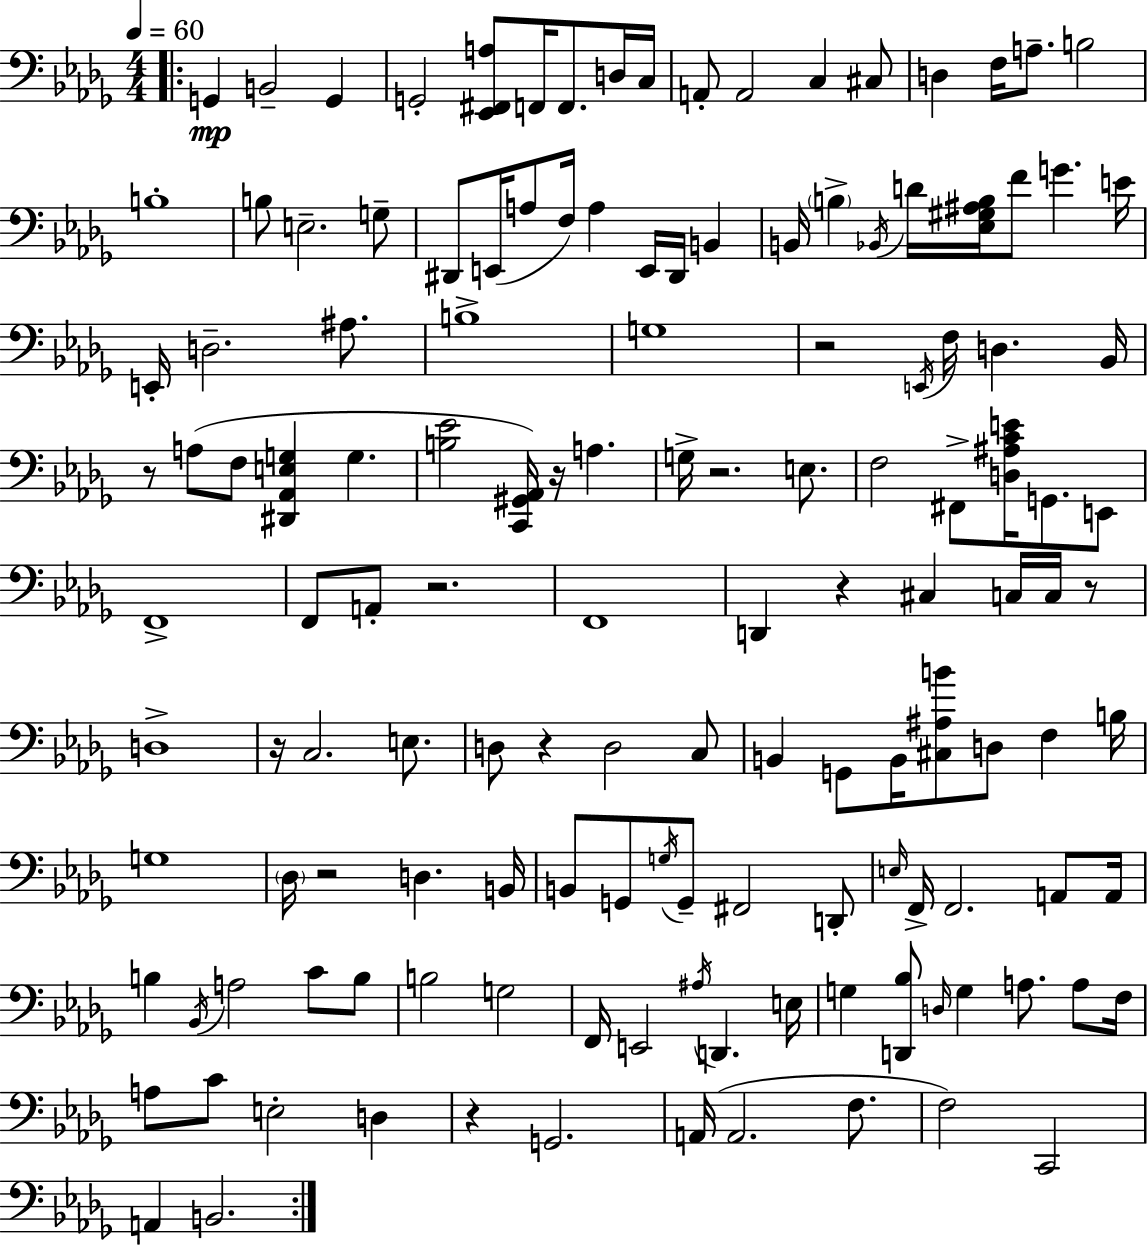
G2/q B2/h G2/q G2/h [Eb2,F#2,A3]/e F2/s F2/e. D3/s C3/s A2/e A2/h C3/q C#3/e D3/q F3/s A3/e. B3/h B3/w B3/e E3/h. G3/e D#2/e E2/s A3/e F3/s A3/q E2/s D#2/s B2/q B2/s B3/q {Bb2/s} D4/s [Eb3,G#3,A#3,B3]/s F4/e G4/q. E4/s E2/s D3/h. A#3/e. B3/w G3/w R/h {E2/s} F3/s D3/q. Bb2/s R/e A3/e F3/e [D#2,Ab2,E3,G3]/q G3/q. [B3,Eb4]/h [C2,G#2,Ab2]/s R/s A3/q. G3/s R/h. E3/e. F3/h F#2/e [D3,A#3,C4,E4]/s G2/e. E2/e F2/w F2/e A2/e R/h. F2/w D2/q R/q C#3/q C3/s C3/s R/e D3/w R/s C3/h. E3/e. D3/e R/q D3/h C3/e B2/q G2/e B2/s [C#3,A#3,B4]/e D3/e F3/q B3/s G3/w Db3/s R/h D3/q. B2/s B2/e G2/e {G3/s} G2/e F#2/h D2/e {E3/s} F2/s F2/h. A2/e A2/s B3/q {Bb2/s} A3/h C4/e B3/e B3/h G3/h F2/s E2/h {A#3/s} D2/q. E3/s G3/q [D2,Bb3]/e {D3/s} G3/q A3/e. A3/e F3/s A3/e C4/e E3/h D3/q R/q G2/h. A2/s A2/h. F3/e. F3/h C2/h A2/q B2/h.